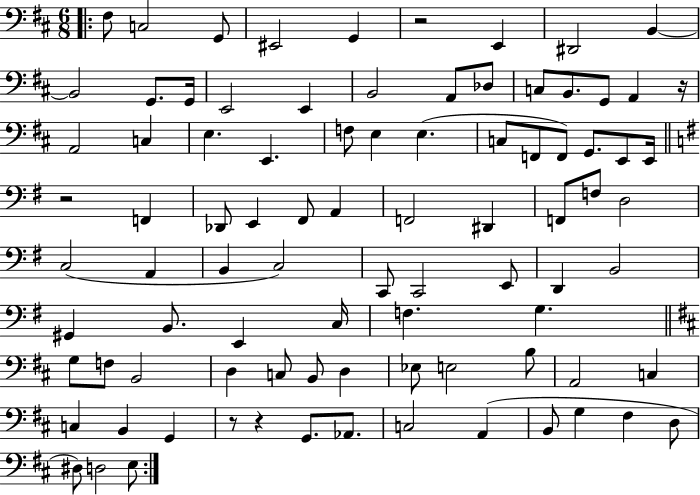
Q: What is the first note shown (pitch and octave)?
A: F#3